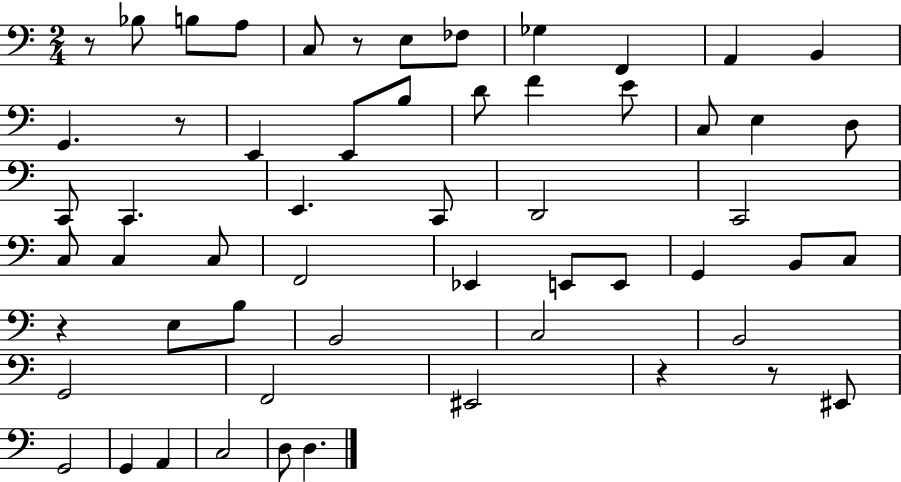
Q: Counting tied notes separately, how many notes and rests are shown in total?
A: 57